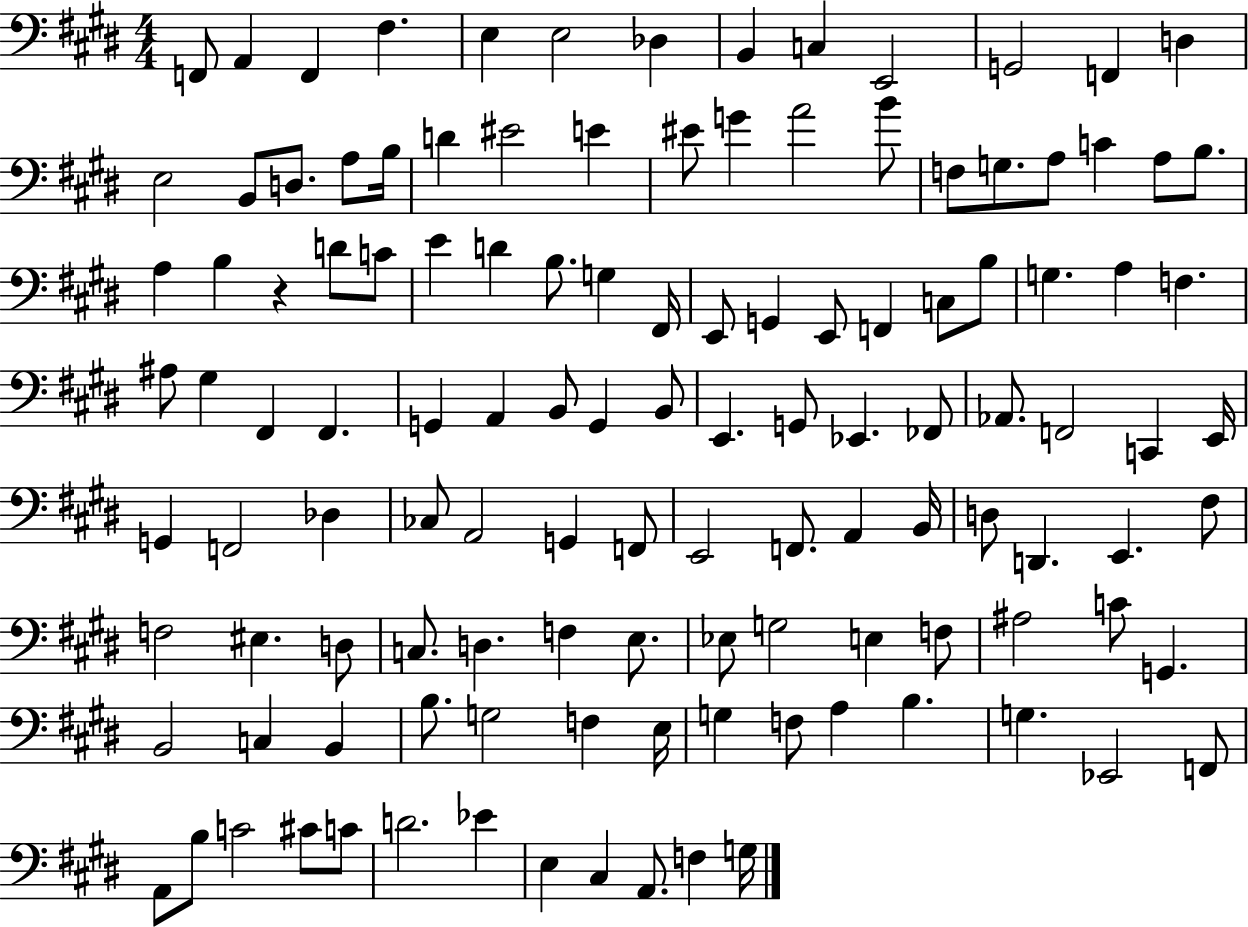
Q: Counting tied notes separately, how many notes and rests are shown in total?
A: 122